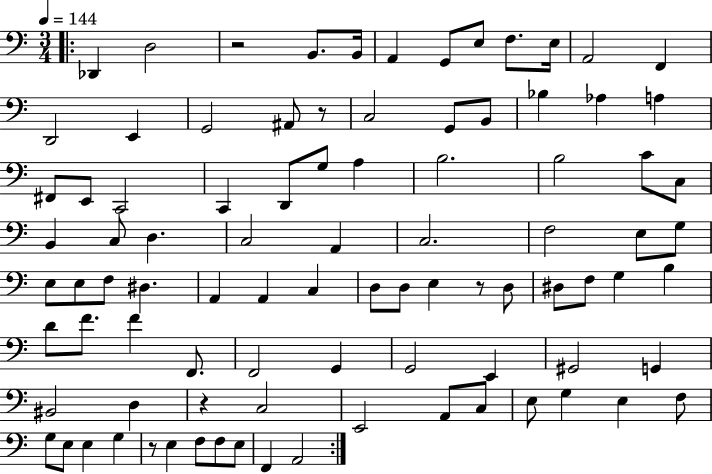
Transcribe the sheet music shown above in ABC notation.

X:1
T:
M:3/4
L:1/8
Q:1/4=144
K:C clef=bass
|: _D,,2 =D,4 | z4 B,,3/2 B,,/2 | A,,2 G,, E, F,3/2 E,/2 | A,,4 F,,2 |
D,,4 E,,2 | G,,4 ^A,, z | C,4 G,, B,, | _B,2 _A,2 =A,2 |
^F,, E,, C,,4 | C,,2 D,, G, A,2 | B,6 | B,4 C C, |
B,,2 C, D,3 | C,4 A,,2 | C,6 | F,4 E, G, |
E, E, F, ^D,3 | A,,2 A,,2 C,2 | D, D, E,2 z D, | ^D, F, G,2 B,2 |
D F3/2 F2 F,,3/2 | F,,4 G,,2 | G,,4 E,,2 | ^G,,4 =G,,2 |
^B,,4 D,2 | z2 C,4 | E,,4 A,, C, | E, G,2 E,2 F, |
G, E, E,2 G,2 | z E,2 F, F, E, | F,,2 A,,4 :|